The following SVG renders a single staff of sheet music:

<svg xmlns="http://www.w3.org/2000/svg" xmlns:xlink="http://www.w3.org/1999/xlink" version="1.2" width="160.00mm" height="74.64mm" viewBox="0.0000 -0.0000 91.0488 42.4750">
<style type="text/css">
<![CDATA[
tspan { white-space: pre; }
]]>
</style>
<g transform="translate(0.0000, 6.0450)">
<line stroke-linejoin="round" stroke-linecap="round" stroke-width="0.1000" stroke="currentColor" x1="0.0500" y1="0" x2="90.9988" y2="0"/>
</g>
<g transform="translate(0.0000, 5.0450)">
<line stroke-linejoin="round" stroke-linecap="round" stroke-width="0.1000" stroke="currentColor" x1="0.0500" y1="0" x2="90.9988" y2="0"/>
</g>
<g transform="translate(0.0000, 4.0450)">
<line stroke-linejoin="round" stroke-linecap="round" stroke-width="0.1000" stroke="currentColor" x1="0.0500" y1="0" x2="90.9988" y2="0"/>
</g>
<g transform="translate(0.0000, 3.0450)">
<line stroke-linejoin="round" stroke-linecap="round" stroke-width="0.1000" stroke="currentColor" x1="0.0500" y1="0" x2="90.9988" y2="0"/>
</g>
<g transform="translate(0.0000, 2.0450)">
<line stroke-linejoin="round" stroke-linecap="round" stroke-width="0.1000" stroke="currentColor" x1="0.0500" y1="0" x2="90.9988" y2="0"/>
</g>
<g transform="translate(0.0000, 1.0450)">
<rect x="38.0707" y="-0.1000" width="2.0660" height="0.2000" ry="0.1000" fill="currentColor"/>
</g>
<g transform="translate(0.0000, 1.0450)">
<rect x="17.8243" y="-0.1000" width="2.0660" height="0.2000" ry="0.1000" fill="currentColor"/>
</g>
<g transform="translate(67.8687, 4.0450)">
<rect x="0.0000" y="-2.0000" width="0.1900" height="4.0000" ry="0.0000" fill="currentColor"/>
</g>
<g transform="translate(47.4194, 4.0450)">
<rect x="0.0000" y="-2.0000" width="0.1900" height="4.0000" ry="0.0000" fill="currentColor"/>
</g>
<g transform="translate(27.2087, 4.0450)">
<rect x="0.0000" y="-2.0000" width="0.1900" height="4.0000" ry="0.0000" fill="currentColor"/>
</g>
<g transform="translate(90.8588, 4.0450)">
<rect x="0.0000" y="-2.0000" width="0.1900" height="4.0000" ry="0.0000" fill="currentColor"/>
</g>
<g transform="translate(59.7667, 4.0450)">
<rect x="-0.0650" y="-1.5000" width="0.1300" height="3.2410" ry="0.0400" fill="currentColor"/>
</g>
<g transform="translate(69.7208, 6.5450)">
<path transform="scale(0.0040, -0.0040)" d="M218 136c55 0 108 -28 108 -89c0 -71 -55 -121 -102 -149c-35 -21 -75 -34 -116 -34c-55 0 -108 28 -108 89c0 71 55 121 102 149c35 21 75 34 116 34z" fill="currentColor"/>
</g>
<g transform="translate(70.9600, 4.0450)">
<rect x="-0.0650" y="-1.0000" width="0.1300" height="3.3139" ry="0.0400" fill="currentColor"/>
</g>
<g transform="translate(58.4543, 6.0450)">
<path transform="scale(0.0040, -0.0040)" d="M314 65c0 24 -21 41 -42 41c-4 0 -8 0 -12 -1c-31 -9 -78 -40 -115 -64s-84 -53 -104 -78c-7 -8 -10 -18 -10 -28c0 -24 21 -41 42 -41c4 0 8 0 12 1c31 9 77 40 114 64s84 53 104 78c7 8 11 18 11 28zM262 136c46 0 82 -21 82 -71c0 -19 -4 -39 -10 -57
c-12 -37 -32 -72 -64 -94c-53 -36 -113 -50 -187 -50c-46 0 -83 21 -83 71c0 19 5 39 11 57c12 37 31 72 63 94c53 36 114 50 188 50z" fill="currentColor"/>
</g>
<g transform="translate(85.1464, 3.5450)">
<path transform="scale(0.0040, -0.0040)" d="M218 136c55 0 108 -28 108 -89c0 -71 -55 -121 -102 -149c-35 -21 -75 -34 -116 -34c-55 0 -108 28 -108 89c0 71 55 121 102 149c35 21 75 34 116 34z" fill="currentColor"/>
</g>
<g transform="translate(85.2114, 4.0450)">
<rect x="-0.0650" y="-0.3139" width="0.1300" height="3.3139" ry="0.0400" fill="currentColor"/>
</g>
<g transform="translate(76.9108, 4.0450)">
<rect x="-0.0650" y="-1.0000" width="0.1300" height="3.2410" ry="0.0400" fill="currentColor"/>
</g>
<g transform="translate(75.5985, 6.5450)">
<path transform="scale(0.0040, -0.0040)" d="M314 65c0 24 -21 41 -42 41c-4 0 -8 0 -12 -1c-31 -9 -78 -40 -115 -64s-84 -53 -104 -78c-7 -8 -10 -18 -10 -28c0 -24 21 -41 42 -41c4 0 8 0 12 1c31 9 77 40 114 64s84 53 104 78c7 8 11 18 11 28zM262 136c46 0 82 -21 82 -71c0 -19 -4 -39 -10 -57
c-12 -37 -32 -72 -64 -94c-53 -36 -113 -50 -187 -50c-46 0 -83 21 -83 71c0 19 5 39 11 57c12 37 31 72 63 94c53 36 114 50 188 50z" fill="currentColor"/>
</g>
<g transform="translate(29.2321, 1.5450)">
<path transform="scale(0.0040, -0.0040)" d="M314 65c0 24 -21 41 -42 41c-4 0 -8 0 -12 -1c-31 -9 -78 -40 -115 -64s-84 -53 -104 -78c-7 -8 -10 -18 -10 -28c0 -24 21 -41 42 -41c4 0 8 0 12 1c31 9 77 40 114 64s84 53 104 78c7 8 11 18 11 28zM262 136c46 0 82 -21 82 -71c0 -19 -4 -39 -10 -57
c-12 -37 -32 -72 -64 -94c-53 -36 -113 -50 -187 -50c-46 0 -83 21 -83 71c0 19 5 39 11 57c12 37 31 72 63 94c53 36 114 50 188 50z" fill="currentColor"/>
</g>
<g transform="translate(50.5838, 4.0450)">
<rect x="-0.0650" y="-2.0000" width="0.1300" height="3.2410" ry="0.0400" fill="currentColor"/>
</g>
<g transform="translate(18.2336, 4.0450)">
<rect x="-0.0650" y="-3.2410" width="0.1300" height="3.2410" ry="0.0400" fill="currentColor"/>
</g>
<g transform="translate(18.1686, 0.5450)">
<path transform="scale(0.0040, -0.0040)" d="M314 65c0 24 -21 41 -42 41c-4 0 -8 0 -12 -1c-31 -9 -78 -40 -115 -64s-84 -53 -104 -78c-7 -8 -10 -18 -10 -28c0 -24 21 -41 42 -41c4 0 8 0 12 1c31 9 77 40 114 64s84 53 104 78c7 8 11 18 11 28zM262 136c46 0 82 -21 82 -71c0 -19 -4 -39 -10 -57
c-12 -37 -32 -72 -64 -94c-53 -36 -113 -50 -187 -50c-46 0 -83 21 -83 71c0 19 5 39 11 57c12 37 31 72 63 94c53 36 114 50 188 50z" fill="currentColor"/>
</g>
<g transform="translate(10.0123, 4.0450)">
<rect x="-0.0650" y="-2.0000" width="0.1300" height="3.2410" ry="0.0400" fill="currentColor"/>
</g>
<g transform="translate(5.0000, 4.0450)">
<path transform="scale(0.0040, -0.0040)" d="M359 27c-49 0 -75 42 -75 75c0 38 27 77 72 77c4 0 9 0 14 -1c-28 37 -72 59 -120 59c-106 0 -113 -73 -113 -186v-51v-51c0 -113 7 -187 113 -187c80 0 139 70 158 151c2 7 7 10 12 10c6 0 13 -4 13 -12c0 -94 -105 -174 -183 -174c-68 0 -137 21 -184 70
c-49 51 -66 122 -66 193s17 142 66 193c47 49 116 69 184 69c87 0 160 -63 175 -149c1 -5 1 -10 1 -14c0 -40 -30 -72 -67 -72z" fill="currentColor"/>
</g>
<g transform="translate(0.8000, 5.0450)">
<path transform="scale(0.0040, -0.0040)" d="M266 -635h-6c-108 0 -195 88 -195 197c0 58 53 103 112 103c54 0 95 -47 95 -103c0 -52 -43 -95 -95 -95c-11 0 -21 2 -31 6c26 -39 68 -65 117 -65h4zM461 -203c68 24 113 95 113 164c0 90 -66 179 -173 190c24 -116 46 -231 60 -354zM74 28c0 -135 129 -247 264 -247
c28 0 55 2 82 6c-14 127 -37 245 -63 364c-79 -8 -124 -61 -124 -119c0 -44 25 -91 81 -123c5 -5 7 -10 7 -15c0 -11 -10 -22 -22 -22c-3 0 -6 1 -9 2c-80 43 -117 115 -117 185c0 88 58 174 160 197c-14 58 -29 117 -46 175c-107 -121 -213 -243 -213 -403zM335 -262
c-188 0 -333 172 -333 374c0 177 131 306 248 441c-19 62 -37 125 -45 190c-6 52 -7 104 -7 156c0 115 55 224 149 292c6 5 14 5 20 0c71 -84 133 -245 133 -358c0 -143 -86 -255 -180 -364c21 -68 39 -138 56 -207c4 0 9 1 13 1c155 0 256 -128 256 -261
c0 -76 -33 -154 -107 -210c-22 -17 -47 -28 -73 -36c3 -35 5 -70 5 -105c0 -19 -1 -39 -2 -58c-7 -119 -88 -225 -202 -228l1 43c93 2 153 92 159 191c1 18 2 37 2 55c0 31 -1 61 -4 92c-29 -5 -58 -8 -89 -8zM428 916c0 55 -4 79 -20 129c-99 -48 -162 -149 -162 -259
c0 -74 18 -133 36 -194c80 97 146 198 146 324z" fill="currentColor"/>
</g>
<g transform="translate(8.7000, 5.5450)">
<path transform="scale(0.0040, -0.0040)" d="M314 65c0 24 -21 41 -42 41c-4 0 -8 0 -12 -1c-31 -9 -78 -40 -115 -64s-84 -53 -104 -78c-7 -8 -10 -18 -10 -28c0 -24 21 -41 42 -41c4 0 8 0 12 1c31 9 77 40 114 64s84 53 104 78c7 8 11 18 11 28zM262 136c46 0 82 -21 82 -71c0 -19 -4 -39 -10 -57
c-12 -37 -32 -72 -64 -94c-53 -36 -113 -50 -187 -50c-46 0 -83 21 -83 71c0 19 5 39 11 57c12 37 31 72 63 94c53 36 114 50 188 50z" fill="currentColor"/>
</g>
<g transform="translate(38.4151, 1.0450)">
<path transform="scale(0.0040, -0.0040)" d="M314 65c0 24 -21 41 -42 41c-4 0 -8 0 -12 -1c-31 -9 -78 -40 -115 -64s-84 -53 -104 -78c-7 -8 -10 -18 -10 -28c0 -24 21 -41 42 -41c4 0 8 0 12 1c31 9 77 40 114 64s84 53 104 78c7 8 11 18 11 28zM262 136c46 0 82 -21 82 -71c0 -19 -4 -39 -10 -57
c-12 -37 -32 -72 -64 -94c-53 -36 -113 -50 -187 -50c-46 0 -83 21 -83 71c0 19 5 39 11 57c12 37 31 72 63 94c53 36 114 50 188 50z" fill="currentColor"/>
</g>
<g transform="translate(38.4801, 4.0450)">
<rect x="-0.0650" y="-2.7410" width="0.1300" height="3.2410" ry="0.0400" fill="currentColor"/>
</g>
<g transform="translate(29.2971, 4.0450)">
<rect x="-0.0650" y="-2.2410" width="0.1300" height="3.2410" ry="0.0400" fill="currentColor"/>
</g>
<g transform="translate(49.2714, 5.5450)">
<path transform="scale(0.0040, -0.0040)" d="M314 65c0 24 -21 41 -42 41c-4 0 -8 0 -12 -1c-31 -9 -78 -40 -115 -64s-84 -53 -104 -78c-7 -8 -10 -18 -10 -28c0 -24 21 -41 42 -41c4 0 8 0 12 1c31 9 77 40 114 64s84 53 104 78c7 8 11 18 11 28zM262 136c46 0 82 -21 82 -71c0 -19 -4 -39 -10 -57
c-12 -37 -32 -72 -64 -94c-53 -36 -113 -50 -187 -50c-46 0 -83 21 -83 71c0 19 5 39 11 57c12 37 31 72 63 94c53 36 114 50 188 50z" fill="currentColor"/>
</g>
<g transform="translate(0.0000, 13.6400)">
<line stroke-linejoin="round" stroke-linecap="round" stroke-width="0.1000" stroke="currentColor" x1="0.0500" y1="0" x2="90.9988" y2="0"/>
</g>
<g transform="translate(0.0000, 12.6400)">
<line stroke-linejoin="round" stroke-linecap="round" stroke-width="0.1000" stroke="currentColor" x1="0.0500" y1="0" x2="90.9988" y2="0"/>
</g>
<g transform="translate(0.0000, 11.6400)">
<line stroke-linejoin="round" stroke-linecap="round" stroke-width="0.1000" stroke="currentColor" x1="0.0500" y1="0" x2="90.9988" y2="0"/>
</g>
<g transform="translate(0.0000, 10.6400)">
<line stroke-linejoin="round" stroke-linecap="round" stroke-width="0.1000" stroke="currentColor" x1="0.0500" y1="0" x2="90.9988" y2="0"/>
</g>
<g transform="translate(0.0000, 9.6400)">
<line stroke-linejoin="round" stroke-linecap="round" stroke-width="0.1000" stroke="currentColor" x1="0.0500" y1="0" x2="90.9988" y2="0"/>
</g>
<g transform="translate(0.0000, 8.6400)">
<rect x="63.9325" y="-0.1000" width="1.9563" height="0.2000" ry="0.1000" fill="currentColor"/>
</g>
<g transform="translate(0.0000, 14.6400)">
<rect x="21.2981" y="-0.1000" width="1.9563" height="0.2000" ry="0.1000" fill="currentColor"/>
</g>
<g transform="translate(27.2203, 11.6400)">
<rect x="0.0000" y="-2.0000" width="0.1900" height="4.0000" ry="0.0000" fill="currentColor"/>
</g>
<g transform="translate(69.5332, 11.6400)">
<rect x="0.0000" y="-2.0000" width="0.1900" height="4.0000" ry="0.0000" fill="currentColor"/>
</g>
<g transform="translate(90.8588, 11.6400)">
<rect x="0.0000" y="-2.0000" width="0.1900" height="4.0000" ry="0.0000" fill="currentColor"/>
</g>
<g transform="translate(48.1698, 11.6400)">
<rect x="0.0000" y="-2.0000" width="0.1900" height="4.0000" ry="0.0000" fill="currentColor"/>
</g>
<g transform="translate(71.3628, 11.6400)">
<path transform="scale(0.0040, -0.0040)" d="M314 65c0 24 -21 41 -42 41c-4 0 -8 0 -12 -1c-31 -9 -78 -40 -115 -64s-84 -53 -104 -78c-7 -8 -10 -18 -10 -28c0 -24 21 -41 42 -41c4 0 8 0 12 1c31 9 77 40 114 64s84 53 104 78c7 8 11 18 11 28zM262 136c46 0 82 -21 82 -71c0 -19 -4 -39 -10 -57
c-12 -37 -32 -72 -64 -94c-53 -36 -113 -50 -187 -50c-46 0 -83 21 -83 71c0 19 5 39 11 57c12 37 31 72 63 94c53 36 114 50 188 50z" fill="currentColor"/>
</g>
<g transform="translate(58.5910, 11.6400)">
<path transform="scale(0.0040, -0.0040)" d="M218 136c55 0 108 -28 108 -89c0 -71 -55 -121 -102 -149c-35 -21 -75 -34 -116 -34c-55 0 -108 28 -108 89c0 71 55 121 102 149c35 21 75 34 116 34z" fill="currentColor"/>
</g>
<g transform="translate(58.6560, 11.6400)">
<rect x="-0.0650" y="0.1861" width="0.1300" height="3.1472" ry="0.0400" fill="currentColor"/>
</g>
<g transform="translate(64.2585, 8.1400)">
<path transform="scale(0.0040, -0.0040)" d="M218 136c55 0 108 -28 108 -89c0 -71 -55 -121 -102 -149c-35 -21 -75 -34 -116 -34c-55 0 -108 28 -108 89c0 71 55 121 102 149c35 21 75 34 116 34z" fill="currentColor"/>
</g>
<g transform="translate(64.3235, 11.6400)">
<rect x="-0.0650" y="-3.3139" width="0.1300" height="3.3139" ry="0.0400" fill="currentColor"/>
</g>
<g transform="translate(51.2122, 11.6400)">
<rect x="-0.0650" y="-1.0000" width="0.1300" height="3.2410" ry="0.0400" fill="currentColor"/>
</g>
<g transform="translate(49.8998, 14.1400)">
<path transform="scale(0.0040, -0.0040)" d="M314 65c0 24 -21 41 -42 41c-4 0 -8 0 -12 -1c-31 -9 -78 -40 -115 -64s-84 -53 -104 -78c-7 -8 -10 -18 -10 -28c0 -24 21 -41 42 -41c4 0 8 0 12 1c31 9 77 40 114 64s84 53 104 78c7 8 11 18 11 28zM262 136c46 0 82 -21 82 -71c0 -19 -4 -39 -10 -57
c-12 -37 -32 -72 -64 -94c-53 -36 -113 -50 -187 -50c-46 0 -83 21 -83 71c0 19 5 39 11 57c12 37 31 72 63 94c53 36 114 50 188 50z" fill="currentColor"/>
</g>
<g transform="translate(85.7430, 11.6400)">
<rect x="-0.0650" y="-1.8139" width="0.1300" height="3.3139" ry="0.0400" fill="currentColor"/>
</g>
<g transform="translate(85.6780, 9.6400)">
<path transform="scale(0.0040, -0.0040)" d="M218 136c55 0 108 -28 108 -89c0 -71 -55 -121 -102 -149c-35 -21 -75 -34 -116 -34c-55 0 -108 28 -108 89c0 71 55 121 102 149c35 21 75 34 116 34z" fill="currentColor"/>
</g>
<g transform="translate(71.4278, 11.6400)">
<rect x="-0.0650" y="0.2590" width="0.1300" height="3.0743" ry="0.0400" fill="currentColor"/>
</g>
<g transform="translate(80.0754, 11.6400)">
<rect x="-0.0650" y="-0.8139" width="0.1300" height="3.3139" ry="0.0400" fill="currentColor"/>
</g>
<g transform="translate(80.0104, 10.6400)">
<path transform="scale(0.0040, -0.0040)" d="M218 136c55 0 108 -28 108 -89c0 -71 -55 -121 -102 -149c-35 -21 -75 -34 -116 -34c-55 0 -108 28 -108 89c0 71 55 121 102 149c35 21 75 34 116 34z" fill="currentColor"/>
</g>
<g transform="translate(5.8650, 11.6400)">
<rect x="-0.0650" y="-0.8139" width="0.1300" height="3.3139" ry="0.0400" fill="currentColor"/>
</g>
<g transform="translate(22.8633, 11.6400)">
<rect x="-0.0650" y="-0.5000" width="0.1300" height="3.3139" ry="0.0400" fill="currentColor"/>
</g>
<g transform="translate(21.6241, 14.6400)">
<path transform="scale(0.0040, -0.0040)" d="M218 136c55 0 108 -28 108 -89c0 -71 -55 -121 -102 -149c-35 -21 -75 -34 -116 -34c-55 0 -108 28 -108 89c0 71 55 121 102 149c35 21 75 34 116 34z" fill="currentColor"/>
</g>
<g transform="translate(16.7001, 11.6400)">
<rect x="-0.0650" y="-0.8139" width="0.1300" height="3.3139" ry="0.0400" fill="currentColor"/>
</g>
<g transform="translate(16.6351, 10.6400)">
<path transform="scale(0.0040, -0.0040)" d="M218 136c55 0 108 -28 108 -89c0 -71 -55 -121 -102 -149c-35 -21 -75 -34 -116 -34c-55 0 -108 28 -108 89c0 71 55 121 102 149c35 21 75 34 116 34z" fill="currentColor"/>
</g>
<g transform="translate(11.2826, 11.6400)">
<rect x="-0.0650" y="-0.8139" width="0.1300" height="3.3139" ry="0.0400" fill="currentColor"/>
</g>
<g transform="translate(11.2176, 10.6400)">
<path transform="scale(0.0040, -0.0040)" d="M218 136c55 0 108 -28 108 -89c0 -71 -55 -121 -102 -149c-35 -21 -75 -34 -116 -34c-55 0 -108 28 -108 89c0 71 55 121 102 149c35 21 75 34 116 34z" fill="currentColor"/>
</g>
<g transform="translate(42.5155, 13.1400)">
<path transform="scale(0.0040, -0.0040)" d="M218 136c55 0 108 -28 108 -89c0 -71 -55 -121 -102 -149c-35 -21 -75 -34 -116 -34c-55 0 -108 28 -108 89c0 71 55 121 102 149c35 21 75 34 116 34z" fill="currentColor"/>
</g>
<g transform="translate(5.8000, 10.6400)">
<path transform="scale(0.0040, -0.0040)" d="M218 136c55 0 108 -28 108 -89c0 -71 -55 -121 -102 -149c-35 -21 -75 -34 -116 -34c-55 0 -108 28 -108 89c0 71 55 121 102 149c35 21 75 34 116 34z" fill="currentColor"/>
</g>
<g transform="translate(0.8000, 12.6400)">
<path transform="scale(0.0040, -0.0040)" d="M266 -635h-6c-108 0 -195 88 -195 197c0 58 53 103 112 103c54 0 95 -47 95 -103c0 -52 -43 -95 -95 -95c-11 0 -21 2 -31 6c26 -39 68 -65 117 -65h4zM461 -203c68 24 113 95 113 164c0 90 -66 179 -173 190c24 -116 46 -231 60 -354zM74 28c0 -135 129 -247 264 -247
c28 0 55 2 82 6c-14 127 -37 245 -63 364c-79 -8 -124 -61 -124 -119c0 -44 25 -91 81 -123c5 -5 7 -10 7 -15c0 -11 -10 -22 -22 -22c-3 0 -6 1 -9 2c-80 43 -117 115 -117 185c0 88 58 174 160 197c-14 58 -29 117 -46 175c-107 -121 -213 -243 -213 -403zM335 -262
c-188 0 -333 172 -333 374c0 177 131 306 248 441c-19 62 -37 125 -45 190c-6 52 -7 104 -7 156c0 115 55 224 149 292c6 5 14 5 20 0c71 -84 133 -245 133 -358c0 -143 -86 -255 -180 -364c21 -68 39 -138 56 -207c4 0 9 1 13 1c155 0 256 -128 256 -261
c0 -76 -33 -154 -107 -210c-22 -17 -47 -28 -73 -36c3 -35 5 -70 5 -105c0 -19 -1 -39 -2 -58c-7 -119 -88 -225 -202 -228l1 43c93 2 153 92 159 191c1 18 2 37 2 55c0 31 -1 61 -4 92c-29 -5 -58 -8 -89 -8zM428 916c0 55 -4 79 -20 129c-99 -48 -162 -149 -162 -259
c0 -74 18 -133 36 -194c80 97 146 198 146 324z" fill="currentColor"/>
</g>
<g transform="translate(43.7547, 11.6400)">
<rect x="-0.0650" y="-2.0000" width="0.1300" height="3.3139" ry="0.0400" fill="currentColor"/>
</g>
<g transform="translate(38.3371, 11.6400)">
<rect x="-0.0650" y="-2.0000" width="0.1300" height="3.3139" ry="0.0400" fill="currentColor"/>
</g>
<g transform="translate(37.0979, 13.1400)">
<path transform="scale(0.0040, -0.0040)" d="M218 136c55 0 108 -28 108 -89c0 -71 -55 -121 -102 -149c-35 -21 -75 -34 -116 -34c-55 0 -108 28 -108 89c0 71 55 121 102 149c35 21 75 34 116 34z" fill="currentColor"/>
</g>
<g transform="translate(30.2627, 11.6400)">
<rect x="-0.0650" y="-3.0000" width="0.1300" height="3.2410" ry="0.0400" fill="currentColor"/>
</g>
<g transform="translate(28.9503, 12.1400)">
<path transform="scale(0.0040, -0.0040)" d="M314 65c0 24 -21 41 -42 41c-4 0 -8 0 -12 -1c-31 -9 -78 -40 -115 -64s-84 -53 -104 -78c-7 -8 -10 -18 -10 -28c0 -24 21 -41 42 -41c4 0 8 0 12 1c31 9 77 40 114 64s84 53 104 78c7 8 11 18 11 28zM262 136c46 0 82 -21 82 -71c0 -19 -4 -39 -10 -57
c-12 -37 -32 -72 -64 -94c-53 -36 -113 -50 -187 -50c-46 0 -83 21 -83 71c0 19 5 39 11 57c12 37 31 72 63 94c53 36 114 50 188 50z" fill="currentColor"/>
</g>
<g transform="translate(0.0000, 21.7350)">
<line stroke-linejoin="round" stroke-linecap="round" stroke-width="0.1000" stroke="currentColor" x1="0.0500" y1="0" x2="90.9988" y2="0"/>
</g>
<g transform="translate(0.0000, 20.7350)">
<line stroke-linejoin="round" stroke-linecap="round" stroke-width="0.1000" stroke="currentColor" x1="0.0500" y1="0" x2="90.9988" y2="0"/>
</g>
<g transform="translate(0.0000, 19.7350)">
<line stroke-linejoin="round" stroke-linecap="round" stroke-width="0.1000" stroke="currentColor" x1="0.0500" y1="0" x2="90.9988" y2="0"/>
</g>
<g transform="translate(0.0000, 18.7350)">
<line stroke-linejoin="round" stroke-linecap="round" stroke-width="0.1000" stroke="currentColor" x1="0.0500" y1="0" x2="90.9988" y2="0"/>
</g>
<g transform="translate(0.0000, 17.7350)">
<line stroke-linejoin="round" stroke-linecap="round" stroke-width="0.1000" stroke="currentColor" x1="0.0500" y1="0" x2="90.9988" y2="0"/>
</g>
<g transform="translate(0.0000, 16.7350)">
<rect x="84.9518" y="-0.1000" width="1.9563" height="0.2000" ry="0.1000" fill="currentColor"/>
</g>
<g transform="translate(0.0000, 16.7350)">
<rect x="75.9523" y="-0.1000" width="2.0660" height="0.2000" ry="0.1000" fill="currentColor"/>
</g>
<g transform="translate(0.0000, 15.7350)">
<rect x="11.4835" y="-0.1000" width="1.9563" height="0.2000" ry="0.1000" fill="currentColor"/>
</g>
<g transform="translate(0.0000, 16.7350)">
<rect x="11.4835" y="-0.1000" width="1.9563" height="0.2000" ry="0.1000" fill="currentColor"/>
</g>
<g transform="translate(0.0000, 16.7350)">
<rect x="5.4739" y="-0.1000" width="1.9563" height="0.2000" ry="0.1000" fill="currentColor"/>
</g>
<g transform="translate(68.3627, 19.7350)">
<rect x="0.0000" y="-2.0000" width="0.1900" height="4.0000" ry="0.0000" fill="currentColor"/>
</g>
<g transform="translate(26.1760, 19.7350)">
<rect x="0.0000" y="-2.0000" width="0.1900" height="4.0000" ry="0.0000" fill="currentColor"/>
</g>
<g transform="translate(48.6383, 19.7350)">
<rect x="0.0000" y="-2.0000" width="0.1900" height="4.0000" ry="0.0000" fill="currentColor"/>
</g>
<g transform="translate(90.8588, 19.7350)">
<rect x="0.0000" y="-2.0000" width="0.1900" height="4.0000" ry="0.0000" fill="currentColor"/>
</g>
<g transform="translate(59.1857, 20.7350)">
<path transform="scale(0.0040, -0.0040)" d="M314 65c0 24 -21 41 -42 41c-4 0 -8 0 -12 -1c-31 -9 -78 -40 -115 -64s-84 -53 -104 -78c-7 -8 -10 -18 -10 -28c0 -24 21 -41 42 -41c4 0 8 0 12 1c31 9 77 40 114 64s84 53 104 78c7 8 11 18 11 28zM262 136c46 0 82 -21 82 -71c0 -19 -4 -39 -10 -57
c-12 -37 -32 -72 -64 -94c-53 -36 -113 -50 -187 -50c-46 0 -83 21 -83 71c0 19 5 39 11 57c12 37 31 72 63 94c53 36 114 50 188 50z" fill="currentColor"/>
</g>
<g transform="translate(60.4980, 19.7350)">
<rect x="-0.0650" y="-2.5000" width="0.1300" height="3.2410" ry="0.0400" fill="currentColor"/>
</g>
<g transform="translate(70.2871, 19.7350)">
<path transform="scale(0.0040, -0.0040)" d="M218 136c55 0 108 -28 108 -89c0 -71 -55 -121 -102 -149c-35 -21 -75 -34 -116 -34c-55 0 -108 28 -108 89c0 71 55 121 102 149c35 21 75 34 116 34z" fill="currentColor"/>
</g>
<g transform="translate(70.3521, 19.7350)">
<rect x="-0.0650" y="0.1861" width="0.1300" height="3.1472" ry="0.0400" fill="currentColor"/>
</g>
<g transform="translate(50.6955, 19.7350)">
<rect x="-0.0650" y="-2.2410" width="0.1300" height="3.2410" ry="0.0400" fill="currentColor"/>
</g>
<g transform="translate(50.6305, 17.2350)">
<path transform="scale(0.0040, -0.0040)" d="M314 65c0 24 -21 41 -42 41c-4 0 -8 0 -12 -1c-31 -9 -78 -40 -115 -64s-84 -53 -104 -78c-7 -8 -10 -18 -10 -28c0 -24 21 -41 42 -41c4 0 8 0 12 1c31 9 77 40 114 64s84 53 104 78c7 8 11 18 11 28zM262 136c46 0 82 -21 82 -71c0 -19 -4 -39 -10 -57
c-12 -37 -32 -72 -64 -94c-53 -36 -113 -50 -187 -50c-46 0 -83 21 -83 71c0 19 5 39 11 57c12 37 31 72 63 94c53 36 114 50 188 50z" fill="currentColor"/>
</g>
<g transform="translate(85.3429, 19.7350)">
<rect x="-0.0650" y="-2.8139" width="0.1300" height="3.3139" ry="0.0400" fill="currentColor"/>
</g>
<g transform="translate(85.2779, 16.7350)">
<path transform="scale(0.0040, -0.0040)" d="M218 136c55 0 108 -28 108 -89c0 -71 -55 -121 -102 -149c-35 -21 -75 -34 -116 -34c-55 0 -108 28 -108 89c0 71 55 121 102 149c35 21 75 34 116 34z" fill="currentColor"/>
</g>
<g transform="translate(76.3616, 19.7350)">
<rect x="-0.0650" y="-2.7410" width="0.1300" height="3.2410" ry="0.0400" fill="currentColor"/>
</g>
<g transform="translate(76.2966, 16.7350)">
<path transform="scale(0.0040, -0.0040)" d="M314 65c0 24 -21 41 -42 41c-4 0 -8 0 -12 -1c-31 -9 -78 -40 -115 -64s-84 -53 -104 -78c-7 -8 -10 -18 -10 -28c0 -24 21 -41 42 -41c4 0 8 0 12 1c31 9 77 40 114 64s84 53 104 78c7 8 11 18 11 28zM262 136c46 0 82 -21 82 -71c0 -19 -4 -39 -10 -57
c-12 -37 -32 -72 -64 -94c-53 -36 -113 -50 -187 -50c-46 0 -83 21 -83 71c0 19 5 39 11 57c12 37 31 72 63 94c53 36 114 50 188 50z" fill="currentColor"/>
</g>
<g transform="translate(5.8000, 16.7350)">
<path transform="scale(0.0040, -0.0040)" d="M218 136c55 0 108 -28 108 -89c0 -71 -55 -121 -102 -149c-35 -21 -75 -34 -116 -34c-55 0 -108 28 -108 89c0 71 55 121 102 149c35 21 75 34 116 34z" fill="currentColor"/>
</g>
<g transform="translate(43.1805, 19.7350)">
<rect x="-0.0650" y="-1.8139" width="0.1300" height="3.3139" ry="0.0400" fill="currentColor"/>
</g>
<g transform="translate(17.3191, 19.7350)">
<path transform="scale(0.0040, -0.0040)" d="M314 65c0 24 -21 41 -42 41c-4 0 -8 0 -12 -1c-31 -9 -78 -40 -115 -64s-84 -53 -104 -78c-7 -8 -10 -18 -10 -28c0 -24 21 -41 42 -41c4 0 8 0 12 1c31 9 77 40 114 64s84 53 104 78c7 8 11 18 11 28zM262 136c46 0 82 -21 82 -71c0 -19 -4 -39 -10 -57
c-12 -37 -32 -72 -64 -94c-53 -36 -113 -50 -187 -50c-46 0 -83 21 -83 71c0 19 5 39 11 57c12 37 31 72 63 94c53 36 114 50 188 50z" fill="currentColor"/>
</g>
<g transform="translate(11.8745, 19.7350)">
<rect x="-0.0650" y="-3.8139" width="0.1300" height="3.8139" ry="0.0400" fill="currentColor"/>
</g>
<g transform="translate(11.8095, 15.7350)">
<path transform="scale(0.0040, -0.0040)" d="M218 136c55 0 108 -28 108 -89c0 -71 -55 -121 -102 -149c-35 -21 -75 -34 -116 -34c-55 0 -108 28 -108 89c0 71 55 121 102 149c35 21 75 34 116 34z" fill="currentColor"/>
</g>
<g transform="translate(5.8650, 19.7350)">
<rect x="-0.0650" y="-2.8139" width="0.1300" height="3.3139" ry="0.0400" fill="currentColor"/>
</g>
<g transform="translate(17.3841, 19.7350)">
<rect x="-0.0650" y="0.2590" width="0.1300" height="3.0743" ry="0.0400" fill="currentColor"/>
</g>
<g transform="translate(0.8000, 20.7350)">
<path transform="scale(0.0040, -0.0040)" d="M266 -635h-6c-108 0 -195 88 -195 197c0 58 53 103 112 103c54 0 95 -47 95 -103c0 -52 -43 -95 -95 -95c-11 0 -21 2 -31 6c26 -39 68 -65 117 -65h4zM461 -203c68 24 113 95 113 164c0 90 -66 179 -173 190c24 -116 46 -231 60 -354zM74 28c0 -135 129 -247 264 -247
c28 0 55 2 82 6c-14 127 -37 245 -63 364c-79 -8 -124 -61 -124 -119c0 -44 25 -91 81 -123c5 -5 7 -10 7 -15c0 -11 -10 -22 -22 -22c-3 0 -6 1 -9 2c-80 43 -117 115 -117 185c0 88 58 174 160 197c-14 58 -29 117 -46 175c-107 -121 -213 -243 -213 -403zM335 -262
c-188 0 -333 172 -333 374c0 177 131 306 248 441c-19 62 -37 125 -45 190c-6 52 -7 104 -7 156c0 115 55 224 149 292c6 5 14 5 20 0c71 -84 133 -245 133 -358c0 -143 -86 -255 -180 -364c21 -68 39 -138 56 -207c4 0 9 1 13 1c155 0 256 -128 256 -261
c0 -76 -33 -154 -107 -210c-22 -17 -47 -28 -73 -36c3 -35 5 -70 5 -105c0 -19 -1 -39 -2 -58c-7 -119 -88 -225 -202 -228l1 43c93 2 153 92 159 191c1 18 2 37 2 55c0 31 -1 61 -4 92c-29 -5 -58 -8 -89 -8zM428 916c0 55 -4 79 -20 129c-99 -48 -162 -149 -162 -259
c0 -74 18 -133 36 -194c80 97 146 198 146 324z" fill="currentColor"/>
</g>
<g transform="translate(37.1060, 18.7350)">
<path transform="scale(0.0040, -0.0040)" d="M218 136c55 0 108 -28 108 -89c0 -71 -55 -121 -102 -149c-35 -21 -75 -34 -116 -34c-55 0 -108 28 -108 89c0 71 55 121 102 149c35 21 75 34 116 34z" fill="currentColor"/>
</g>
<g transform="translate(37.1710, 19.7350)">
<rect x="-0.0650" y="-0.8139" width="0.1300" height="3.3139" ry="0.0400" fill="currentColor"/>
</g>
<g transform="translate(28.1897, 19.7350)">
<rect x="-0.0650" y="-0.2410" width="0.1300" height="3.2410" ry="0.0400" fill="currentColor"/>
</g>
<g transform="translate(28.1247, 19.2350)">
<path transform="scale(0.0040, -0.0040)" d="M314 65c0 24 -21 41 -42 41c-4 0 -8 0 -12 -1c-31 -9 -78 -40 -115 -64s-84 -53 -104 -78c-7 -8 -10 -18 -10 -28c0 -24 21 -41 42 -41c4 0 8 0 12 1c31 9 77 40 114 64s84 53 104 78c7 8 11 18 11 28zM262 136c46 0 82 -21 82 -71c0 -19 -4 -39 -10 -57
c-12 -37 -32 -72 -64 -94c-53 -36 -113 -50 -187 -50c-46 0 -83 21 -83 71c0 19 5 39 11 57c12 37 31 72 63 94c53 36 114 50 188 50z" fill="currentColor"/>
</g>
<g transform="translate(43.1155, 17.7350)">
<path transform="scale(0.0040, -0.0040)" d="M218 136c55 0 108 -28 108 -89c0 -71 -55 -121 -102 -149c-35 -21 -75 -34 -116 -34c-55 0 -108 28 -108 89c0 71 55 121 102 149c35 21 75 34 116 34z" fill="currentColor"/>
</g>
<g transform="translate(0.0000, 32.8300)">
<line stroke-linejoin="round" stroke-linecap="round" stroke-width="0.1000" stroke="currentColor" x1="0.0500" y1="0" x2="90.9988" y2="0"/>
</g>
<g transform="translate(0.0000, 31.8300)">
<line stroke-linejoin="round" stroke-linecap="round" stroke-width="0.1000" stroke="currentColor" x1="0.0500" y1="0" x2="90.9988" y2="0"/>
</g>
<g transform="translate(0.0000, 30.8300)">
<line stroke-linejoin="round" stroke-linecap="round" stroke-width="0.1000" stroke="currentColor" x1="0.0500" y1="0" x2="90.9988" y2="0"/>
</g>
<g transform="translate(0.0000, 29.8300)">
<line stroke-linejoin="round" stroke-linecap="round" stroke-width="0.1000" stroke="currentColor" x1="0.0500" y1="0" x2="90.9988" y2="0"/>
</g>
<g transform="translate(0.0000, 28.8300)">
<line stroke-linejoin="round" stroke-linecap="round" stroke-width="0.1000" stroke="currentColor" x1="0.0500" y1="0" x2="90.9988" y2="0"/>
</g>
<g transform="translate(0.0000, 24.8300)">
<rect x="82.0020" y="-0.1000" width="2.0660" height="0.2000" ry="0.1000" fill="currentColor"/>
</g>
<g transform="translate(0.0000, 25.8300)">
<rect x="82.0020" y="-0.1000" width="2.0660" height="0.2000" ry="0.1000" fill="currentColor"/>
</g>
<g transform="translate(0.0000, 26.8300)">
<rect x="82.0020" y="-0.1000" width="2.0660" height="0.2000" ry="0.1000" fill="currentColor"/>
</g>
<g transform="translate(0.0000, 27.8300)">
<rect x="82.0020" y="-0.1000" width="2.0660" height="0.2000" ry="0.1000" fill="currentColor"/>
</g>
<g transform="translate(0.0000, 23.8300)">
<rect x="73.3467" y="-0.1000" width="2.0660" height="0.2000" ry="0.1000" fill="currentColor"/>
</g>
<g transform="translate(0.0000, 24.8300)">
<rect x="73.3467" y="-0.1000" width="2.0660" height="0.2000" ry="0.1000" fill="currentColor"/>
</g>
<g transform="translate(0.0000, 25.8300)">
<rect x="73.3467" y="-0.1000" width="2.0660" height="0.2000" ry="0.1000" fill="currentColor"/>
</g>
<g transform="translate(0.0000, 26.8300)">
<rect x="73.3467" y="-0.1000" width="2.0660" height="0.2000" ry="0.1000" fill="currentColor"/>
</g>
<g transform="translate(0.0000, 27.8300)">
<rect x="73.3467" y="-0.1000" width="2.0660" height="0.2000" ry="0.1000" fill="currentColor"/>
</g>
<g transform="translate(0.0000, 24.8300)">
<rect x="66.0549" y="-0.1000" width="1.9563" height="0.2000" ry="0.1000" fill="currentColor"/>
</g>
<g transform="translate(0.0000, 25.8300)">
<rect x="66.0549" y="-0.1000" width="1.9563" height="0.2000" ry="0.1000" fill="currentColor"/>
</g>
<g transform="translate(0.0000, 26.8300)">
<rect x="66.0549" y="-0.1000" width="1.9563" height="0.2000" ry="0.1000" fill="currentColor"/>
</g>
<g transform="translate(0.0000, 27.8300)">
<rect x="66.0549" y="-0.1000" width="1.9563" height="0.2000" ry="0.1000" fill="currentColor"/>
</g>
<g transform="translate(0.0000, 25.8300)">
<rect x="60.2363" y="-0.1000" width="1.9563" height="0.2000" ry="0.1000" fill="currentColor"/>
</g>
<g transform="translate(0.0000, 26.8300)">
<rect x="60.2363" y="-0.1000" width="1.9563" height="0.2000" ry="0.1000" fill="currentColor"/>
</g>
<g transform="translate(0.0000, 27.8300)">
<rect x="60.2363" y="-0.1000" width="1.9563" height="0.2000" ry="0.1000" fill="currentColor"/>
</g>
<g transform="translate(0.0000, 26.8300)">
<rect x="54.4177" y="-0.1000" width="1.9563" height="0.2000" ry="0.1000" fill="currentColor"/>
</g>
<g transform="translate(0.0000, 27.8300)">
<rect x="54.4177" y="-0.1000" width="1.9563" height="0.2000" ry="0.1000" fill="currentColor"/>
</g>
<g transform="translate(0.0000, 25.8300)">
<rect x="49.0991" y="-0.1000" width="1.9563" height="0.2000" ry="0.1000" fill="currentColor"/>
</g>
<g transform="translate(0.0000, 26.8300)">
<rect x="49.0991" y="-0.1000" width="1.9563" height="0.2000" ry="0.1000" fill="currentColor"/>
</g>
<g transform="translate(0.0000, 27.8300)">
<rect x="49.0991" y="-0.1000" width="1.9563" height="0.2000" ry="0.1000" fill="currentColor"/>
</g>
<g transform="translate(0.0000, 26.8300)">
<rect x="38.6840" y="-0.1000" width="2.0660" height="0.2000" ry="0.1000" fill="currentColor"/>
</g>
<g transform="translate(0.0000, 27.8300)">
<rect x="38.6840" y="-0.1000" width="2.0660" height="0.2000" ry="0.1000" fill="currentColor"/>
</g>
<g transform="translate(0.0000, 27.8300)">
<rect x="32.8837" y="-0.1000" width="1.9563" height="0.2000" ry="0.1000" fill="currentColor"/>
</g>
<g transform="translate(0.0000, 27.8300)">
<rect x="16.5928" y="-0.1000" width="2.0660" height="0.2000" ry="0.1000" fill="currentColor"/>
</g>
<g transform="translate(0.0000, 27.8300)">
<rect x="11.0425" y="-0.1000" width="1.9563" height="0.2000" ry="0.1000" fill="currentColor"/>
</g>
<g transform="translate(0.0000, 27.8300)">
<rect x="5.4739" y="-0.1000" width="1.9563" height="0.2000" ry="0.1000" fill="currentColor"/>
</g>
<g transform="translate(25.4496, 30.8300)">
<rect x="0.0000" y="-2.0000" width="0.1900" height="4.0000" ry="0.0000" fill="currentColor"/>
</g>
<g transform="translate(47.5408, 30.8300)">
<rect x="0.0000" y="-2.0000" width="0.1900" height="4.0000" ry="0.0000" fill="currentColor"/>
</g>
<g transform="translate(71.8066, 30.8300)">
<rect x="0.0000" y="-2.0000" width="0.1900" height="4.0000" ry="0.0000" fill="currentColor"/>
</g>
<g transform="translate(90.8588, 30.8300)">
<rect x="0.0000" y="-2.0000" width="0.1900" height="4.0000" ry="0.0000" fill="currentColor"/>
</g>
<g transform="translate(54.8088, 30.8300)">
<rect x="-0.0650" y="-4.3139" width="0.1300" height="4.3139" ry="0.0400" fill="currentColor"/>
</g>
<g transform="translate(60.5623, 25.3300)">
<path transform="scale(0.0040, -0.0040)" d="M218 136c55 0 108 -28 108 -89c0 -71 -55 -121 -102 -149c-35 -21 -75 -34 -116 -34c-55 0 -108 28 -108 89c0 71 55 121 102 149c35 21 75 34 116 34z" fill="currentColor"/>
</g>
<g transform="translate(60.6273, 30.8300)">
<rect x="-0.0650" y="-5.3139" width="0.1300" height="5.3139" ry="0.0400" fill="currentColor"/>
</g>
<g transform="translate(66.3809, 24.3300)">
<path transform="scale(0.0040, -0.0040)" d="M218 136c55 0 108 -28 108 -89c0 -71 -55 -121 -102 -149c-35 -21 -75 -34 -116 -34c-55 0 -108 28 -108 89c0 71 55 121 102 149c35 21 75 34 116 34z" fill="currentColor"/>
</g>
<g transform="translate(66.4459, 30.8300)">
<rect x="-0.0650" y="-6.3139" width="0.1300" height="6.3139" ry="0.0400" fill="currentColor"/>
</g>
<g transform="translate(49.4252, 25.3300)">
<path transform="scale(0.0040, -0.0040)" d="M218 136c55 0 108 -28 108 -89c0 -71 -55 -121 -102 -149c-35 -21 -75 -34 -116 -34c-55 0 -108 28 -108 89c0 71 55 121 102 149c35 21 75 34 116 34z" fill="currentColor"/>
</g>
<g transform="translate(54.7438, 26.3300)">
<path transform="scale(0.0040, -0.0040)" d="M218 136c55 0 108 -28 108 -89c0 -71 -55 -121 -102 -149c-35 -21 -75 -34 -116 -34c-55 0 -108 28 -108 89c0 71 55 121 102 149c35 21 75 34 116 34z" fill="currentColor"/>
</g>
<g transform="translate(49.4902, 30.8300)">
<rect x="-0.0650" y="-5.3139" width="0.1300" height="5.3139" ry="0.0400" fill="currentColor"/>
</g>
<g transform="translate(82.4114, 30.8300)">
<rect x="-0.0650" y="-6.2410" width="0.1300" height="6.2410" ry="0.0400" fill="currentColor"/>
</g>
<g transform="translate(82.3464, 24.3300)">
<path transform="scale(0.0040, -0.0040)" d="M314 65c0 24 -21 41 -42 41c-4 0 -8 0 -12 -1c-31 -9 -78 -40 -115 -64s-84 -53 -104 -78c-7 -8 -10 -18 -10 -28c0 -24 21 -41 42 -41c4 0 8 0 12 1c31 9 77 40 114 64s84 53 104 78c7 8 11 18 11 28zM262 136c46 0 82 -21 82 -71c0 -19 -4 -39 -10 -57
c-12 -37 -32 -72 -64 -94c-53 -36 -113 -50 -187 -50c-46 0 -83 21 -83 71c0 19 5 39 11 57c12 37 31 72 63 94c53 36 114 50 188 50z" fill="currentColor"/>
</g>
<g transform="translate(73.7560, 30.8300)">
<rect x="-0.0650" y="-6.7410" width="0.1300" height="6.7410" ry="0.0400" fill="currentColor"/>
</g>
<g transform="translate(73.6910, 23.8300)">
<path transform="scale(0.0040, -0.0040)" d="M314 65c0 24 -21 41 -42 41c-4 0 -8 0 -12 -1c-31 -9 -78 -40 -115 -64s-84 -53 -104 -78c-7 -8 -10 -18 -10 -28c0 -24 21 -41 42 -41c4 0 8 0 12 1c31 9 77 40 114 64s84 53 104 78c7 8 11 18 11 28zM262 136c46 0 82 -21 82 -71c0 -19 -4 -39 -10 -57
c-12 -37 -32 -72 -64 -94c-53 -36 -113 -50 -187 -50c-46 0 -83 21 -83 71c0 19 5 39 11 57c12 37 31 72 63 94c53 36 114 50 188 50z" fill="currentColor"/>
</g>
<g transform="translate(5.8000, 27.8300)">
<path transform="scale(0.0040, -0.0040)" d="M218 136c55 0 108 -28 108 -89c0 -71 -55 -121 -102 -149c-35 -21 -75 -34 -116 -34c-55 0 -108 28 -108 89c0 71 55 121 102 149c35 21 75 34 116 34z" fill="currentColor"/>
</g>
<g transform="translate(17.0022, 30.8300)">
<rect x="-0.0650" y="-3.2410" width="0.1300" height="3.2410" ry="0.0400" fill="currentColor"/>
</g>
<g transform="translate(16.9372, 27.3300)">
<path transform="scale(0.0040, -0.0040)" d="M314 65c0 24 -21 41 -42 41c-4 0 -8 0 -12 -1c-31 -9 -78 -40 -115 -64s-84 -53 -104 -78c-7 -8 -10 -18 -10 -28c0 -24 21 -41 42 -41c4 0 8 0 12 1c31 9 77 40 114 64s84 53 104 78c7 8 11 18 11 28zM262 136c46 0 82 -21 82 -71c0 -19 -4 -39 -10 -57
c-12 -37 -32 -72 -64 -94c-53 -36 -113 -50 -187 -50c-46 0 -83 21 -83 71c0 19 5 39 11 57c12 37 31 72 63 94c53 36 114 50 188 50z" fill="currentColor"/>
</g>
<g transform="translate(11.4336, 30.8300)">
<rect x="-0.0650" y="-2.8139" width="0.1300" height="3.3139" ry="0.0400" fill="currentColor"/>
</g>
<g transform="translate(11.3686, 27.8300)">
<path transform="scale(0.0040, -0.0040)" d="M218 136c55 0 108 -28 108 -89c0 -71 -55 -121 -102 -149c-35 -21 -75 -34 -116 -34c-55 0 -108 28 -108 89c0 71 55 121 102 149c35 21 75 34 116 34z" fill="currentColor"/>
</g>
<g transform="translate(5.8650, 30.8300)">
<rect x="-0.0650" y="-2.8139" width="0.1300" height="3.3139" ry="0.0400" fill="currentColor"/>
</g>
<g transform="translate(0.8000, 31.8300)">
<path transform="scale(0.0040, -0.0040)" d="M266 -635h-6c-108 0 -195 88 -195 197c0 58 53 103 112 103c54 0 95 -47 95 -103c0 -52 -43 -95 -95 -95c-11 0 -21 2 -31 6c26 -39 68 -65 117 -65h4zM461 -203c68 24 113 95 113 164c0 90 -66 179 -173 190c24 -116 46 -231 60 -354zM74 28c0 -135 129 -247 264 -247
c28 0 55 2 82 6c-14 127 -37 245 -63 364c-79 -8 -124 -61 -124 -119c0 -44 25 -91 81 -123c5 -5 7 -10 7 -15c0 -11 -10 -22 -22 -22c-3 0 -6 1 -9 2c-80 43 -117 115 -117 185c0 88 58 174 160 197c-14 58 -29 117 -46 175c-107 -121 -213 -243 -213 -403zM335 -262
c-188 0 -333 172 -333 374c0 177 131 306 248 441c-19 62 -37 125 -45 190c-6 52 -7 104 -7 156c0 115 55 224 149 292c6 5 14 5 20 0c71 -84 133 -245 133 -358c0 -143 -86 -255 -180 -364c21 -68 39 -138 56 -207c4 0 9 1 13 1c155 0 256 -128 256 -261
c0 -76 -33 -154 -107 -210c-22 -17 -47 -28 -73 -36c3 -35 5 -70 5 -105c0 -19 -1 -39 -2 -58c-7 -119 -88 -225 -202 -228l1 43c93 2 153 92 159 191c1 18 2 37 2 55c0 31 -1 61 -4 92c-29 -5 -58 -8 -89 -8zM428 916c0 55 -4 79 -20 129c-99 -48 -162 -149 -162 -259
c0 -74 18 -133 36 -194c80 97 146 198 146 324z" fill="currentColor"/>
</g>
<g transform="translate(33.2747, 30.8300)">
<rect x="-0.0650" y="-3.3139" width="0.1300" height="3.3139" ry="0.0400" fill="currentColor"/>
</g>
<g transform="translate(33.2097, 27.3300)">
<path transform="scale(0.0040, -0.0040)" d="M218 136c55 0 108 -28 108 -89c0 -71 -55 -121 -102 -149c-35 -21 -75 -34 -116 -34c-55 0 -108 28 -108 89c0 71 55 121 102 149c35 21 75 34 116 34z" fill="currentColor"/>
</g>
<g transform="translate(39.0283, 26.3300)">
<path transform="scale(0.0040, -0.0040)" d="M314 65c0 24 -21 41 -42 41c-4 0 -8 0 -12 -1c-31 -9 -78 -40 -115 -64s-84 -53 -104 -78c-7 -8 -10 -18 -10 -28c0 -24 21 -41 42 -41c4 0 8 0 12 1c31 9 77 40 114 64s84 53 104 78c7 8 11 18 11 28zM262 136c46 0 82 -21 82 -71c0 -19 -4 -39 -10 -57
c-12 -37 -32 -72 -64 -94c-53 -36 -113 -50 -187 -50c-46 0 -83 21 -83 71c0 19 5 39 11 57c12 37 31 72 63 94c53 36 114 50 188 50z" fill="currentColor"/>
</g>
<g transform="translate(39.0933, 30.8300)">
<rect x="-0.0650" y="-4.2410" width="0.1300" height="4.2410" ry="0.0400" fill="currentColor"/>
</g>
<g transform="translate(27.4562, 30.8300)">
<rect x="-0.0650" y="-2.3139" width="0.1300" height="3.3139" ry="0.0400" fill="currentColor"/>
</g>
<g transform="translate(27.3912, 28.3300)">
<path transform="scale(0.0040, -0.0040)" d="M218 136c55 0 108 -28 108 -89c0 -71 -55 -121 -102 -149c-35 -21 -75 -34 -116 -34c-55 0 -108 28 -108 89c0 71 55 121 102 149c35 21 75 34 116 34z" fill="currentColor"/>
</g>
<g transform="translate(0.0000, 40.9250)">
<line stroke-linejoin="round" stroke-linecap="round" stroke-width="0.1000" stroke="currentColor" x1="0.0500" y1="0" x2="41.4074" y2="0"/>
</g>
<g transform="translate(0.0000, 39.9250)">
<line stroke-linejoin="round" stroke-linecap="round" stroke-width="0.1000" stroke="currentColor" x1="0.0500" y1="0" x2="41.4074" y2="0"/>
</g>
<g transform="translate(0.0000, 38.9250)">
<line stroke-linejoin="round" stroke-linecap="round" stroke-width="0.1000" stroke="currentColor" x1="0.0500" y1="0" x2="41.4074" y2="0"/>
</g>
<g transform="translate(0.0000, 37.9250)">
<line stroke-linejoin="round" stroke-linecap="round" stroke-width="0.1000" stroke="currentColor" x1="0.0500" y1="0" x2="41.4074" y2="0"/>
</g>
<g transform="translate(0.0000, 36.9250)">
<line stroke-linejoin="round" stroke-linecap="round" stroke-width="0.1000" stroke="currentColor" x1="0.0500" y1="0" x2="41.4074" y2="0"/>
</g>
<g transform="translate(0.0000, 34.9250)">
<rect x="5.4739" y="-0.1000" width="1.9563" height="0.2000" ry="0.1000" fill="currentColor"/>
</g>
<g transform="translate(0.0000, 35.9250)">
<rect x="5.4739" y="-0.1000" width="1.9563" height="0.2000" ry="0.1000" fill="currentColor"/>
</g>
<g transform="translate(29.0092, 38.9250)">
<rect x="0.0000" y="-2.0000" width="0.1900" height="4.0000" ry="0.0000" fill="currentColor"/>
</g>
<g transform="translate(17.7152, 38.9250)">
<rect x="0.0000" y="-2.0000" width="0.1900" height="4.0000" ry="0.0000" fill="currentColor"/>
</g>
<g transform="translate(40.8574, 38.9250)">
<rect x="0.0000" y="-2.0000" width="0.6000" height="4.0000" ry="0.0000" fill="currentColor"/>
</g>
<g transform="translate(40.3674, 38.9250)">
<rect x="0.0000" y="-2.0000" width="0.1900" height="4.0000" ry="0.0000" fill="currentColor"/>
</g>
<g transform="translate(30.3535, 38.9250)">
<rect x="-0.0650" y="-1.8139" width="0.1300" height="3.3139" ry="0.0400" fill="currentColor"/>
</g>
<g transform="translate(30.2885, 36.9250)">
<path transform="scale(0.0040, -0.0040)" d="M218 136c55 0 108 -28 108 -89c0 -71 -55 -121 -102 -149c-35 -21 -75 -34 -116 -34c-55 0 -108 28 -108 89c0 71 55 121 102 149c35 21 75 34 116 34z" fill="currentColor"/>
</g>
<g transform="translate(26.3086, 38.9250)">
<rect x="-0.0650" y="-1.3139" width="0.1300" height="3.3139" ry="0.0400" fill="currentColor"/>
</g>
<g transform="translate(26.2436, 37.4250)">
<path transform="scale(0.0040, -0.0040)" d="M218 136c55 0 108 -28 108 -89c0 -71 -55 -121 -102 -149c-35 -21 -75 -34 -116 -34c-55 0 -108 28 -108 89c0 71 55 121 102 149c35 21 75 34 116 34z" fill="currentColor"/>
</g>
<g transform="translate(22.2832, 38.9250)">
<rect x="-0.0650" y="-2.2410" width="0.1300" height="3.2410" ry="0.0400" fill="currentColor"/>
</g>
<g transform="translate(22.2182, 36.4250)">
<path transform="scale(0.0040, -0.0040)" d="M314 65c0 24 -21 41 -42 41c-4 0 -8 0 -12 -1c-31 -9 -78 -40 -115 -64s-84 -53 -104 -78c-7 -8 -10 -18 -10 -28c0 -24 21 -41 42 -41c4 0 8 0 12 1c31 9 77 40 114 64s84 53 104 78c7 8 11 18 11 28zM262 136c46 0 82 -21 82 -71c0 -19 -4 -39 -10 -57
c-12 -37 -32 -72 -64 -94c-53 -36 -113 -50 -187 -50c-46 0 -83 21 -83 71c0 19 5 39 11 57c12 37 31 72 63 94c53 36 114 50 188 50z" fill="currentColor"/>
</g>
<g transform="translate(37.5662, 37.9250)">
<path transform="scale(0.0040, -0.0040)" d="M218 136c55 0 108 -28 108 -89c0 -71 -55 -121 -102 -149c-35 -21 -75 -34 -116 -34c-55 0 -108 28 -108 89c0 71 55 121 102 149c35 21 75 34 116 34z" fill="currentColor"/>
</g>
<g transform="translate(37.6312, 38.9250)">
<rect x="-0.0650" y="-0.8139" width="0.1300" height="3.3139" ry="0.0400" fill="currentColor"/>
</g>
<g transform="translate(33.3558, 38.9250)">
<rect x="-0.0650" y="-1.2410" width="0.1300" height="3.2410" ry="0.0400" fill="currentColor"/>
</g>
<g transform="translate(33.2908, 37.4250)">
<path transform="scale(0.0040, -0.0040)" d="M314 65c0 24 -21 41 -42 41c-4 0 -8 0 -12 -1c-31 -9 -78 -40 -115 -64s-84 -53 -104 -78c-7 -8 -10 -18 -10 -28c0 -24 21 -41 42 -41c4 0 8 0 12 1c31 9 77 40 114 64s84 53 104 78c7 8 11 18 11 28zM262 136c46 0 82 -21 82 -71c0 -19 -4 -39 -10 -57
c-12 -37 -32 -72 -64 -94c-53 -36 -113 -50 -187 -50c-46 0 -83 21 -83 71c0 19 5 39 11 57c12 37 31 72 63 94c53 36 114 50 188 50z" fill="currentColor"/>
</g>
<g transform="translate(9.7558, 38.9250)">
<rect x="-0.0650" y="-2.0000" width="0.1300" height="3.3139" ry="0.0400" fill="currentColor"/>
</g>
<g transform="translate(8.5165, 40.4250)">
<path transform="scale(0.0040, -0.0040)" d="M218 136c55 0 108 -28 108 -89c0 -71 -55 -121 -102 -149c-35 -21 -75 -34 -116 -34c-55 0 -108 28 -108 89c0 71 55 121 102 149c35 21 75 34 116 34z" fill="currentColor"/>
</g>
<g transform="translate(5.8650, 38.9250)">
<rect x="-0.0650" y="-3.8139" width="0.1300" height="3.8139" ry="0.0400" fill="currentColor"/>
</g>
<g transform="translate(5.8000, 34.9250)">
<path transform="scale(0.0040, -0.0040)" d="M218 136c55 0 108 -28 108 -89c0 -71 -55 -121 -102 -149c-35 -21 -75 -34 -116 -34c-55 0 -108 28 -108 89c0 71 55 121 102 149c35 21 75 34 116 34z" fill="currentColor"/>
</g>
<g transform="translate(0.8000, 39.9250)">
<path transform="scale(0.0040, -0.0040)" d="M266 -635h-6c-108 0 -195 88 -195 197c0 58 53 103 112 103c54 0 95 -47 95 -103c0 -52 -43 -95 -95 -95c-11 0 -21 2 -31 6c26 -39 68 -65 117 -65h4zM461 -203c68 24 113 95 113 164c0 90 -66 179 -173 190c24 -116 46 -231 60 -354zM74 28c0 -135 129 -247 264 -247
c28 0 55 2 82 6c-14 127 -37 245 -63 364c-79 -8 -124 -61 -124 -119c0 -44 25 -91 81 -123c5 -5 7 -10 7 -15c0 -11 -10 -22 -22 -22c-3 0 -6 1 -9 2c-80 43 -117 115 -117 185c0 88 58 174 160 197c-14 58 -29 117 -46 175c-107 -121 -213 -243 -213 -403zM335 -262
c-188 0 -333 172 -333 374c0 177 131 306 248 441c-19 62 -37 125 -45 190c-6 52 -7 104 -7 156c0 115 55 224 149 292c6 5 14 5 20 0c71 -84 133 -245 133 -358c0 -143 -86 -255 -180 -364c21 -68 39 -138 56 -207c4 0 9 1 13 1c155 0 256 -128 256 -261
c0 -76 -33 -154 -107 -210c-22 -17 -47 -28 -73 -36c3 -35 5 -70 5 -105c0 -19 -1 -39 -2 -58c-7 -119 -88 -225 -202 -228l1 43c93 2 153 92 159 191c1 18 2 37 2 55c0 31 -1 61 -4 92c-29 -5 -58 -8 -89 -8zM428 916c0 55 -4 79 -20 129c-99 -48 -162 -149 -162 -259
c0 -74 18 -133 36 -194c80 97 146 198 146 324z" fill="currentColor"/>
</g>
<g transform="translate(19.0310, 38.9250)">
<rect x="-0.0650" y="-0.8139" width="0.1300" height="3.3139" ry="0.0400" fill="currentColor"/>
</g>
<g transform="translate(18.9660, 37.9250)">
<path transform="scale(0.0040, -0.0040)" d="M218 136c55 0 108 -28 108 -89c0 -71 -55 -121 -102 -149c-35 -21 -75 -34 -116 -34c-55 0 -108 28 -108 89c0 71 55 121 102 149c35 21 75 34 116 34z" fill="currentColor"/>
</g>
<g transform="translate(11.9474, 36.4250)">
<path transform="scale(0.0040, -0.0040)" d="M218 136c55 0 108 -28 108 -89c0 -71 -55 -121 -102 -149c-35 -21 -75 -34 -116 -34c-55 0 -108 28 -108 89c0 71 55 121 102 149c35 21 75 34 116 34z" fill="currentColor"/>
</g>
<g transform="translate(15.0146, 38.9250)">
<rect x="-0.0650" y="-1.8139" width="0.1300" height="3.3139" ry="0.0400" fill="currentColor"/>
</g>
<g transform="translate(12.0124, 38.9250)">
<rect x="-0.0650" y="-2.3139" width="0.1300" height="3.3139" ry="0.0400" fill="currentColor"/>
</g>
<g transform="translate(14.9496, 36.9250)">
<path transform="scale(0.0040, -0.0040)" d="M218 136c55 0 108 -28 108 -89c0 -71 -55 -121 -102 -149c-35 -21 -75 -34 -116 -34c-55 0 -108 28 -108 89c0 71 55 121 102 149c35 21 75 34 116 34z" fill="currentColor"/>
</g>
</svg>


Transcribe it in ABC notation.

X:1
T:
M:C
L:1/8
K:C
F4 b4 | g4 a4 | F4 E4 | D2 D4 c2 |
d2 d2 d2 C2 | A4 F2 F2 | D4 B2 b2 | B4 d2 f2 |
a2 c'2 B4 | c4 d2 f2 | g4 G4 | B2 a4 a2 |
a2 a2 b4 | g2 b2 d'4 | f'2 d'2 f'2 a'2 | b'4 a'4 |
c'2 F2 g2 f2 | d2 g4 e2 | f2 e4 d2 |]